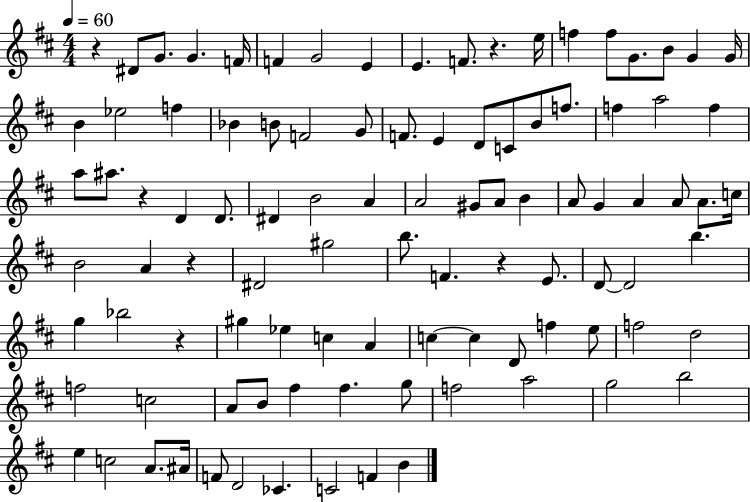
R/q D#4/e G4/e. G4/q. F4/s F4/q G4/h E4/q E4/q. F4/e. R/q. E5/s F5/q F5/e G4/e. B4/e G4/q G4/s B4/q Eb5/h F5/q Bb4/q B4/e F4/h G4/e F4/e. E4/q D4/e C4/e B4/e F5/e. F5/q A5/h F5/q A5/e A#5/e. R/q D4/q D4/e. D#4/q B4/h A4/q A4/h G#4/e A4/e B4/q A4/e G4/q A4/q A4/e A4/e. C5/s B4/h A4/q R/q D#4/h G#5/h B5/e. F4/q. R/q E4/e. D4/e D4/h B5/q. G5/q Bb5/h R/q G#5/q Eb5/q C5/q A4/q C5/q C5/q D4/e F5/q E5/e F5/h D5/h F5/h C5/h A4/e B4/e F#5/q F#5/q. G5/e F5/h A5/h G5/h B5/h E5/q C5/h A4/e. A#4/s F4/e D4/h Cb4/q. C4/h F4/q B4/q